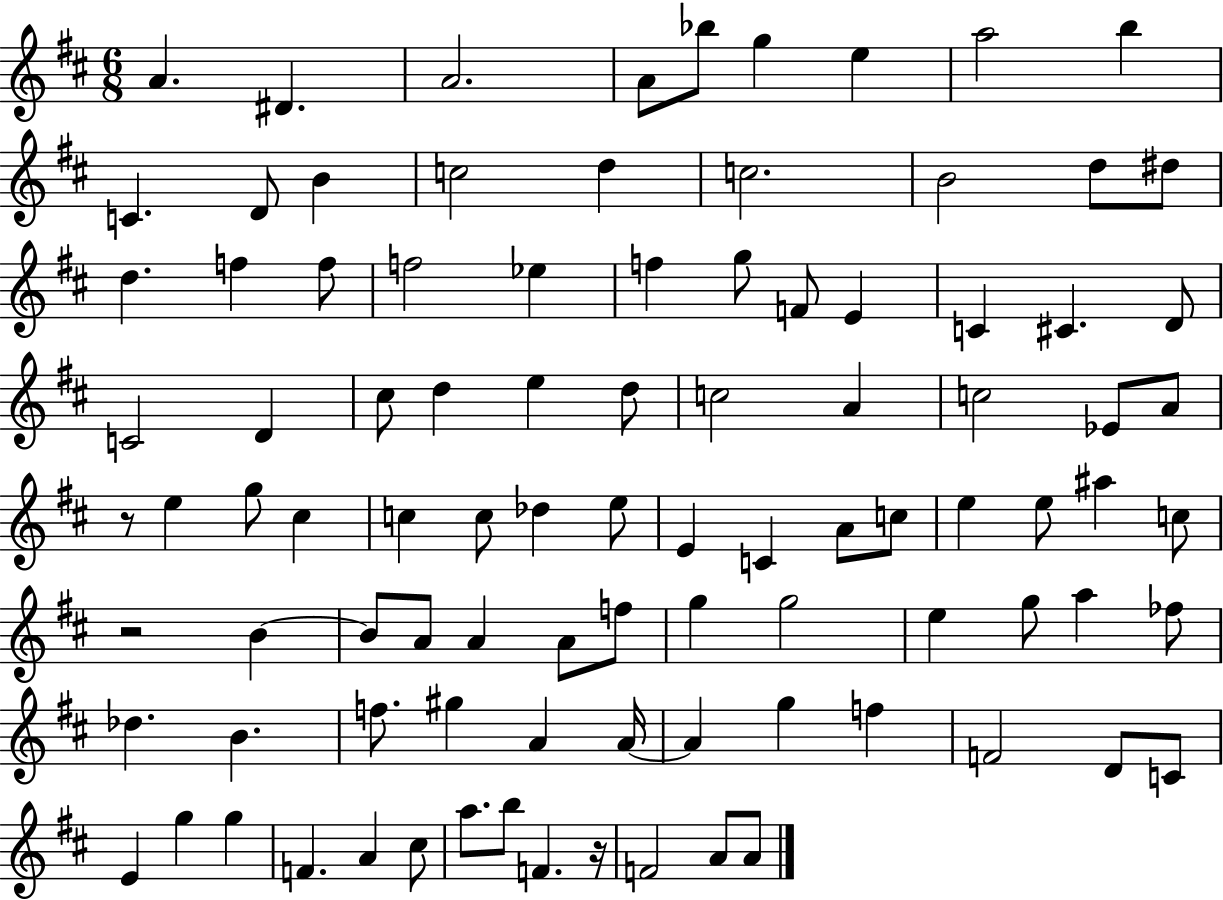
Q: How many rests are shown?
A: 3